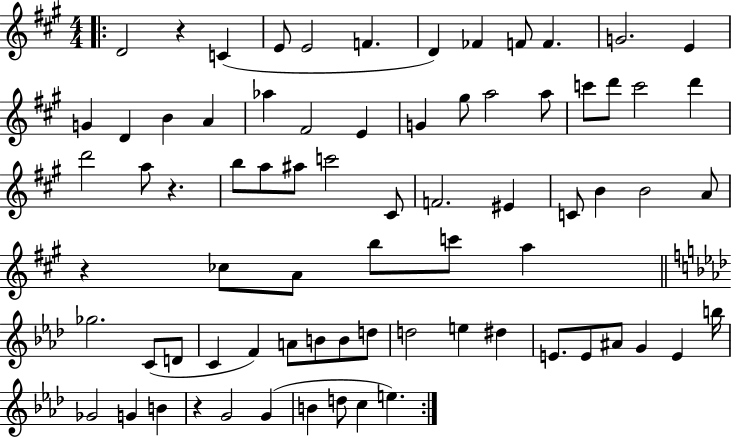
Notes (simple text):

D4/h R/q C4/q E4/e E4/h F4/q. D4/q Fb4/q F4/e F4/q. G4/h. E4/q G4/q D4/q B4/q A4/q Ab5/q F#4/h E4/q G4/q G#5/e A5/h A5/e C6/e D6/e C6/h D6/q D6/h A5/e R/q. B5/e A5/e A#5/e C6/h C#4/e F4/h. E#4/q C4/e B4/q B4/h A4/e R/q Cb5/e A4/e B5/e C6/e A5/q Gb5/h. C4/e D4/e C4/q F4/q A4/e B4/e B4/e D5/e D5/h E5/q D#5/q E4/e. E4/e A#4/e G4/q E4/q B5/s Gb4/h G4/q B4/q R/q G4/h G4/q B4/q D5/e C5/q E5/q.